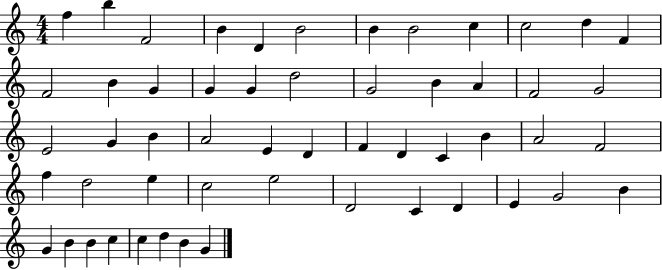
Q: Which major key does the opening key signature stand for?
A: C major